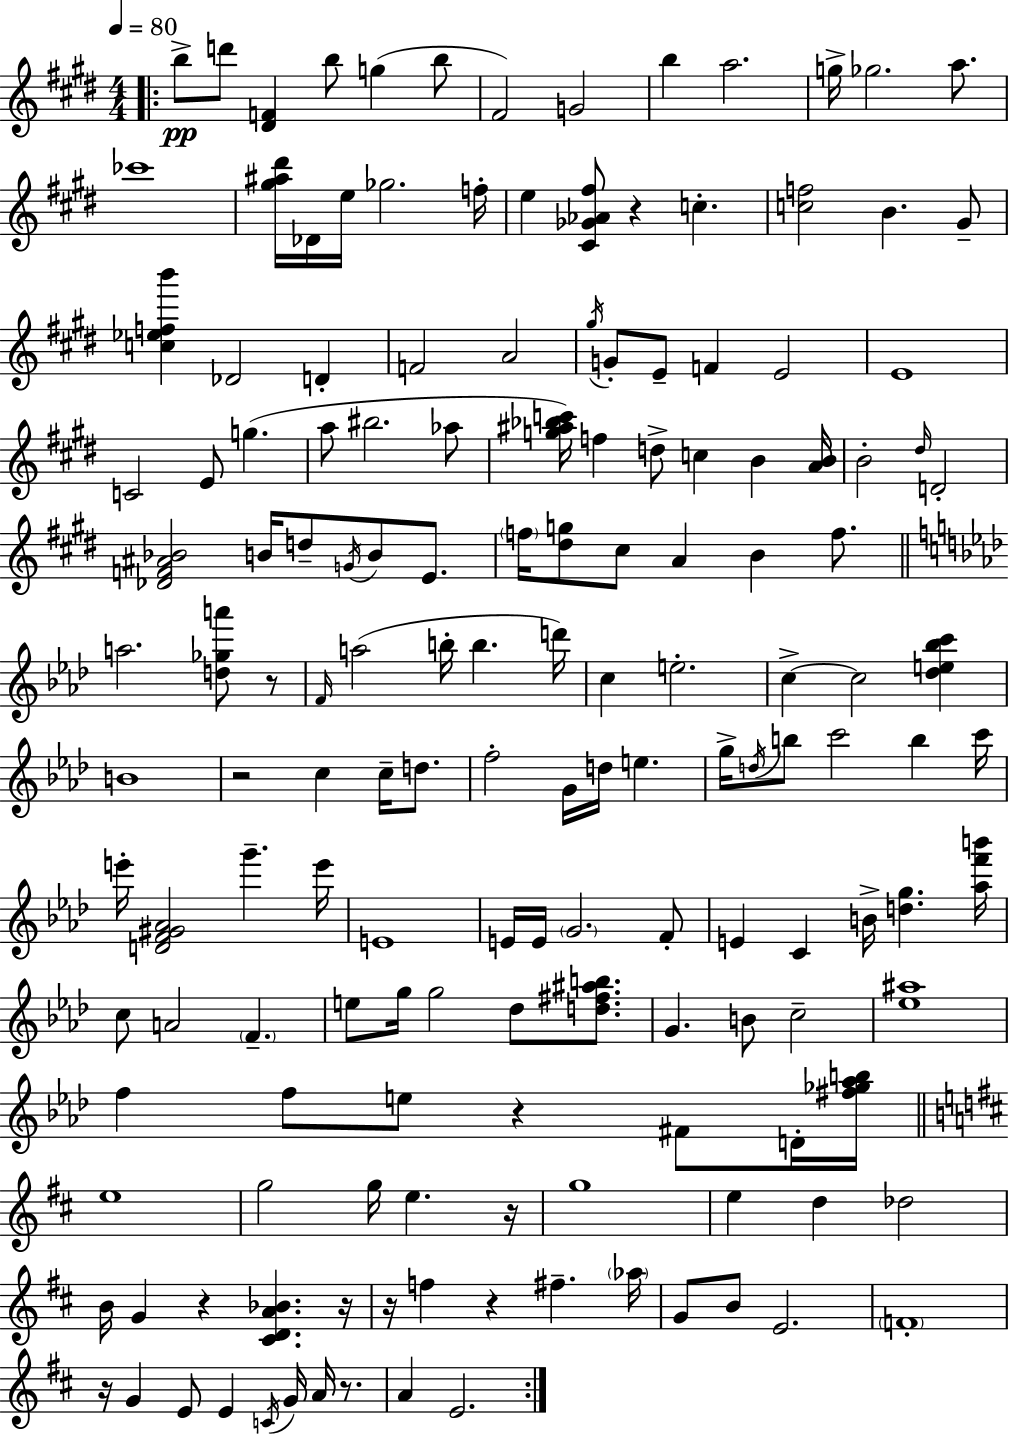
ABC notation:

X:1
T:
M:4/4
L:1/8
Q:1/4=80
K:E
|: !pp!!accent!b =d' [^D=F]2 b (=g2 b | F4) =G4 | b2 a6 | !accent!=g/2 _g6 a3/2 |
_c'8 | [g^ad']/2 _D/2 e/2 _g6 .=f/2 | e2 [C_G_Af] z2 .=c3 | [=c=f]4 B3 !tenuto!G |
[=c_e=fb']2 _D4 .=D2 | =F4 A4 | {/g/2} .=G !tenuto!E =F2 E4 | E8 |
=C4 E (=g3 | a ^b6 _a | [=g^a_b=c']/2) =f2 !accent!=d =c2 =B2 [=A=B]/2 | .B4 {d/2} .=D4 |
[_D=F^A_B]4 =B/2 !tenuto!=d {/=G/2} =B E3/2 | =f/2 [d=g] c A2 B2 =f3/2 ||
K:Ab
=a6 [=d_g=a'] z | {F/2} (=a4 .=b/2 =b3 =d'/2) | c2 .=e6 | !accent!c2- c4 [d=ebc']2 |
=B8 | z4 c2 !tenuto!c/2 =d3/2 | .f4 G/2 =d/2 =e3 | !accent!g/2 {/=d/2} =b c'4 =b2 c'/2 |
.=e'/2 [=DF^GA]4 !tenuto!=g'3 =e'/2 | =E8 | =E/2 =E/2 G6 .F | =E2 C2 !accent!=B/2 [=dg]3 [af'=b']/2 |
c =A4 !tenuto!F3 | =e g/2 g4 d [=d^f^a=b]3/2 | G3 =B !tenuto!c4 | [e^a]8 |
f2 f =e z2 ^F .=D/2 [^f_ga=b]/2 ||
K:D
e8 | g4 g/2 e3 z/2 | g8 | e2 d2 _d4 |
B/2 G2 z2 [CDA_B]3 z/2 | z/2 =f2 z2 !tenuto!^f3 _a/2 | G B E6 | .=F8 |
z/2 G2 E E2 {/=C/2} G/2 A/2 z3/2 | A2 E6 :|